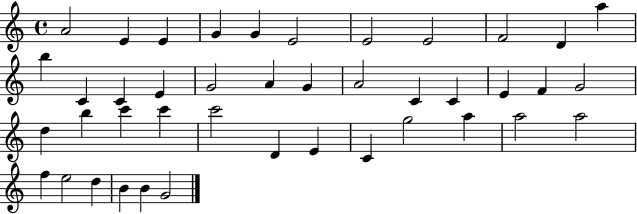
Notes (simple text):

A4/h E4/q E4/q G4/q G4/q E4/h E4/h E4/h F4/h D4/q A5/q B5/q C4/q C4/q E4/q G4/h A4/q G4/q A4/h C4/q C4/q E4/q F4/q G4/h D5/q B5/q C6/q C6/q C6/h D4/q E4/q C4/q G5/h A5/q A5/h A5/h F5/q E5/h D5/q B4/q B4/q G4/h